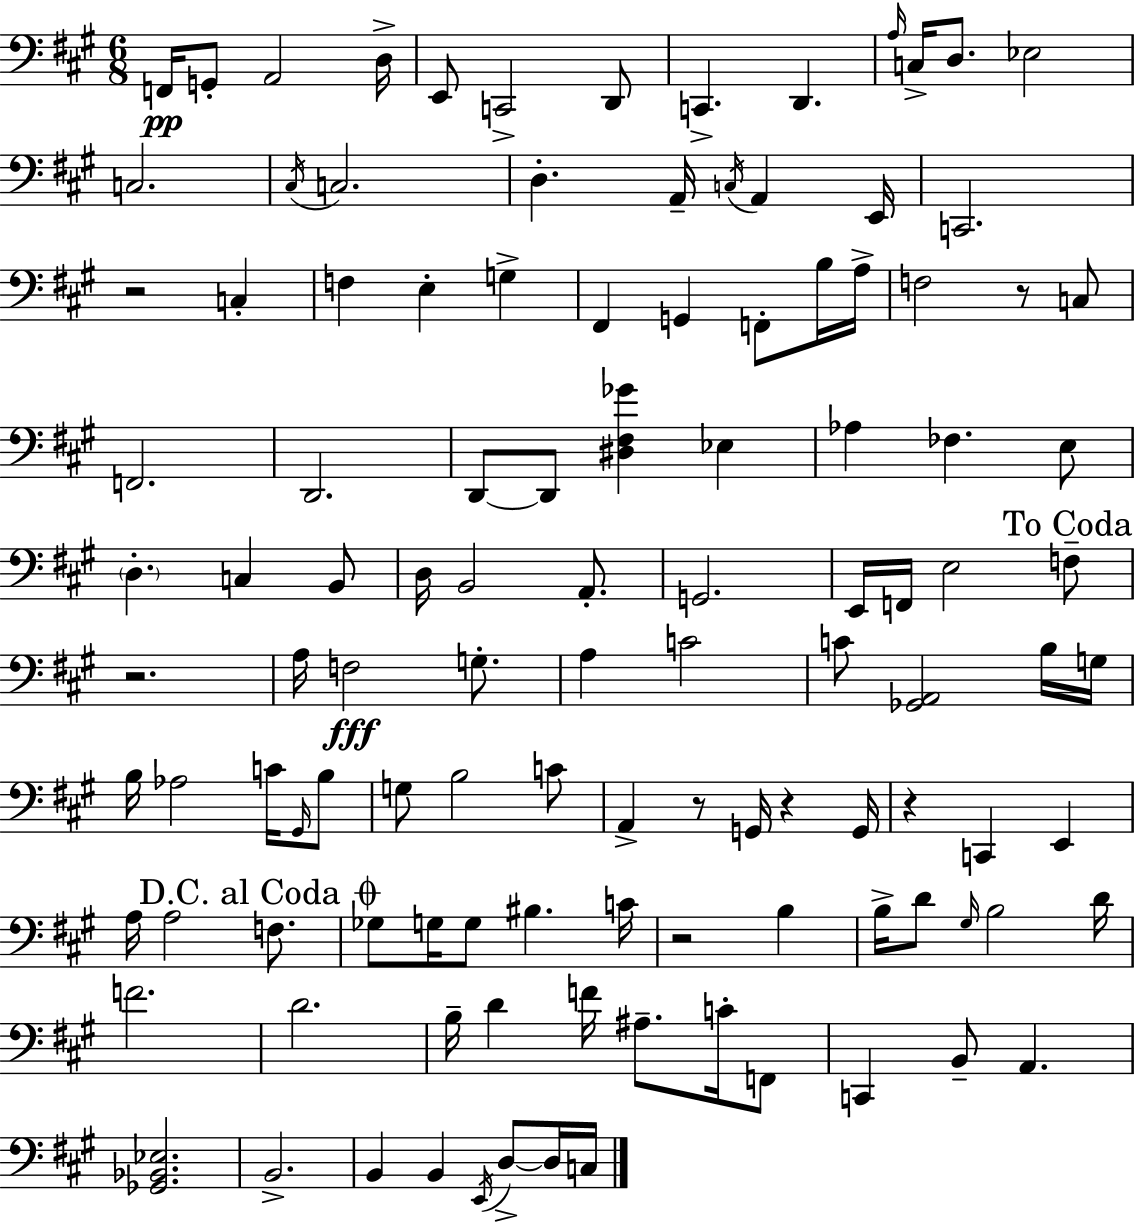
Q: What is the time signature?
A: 6/8